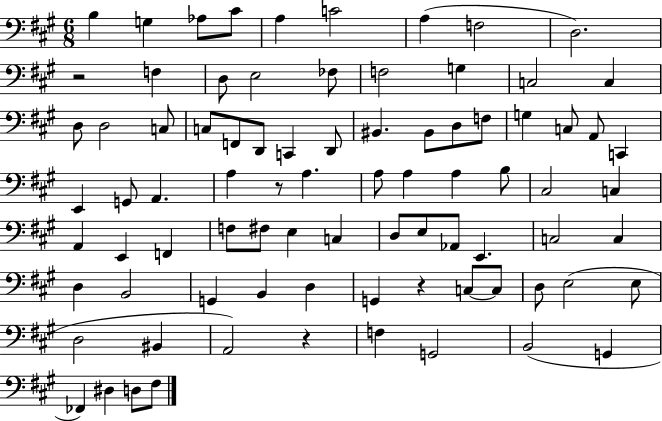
X:1
T:
M:6/8
L:1/8
K:A clef=bass
B,2 =G,2 _A, C | A,2 =C4 | (A,2 =F,4 | D,6) |
z4 =F,2 | D, E,4 _F, | =F,4 =G,2 | =C,4 =C,2 |
D, D,4 =C, | =C, =F,, D,, =C,,2 D,, | ^B,,3 ^B,, D, =F, | =G,2 =C, A,, =C,,2 |
E,,2 =G,, A,,3 | A,2 z A,3 | A, A,2 A,2 B, | C,4 =C,2 |
A,,2 E,,2 =F,,2 | =F, ^F, E,2 =C,2 | D, E, _A,, E,,3 | =C,4 =C,2 |
D,2 B,,4 | =G,,2 B,,2 D,2 | =G,,2 z2 =C,- =C, | D, (E,4 E, |
D,4 ^B,,2 | A,,4) z2 | =F,2 =G,,4 | (B,,4 =G,,2 |
_F,,2) ^D,2 =D, ^F, |]